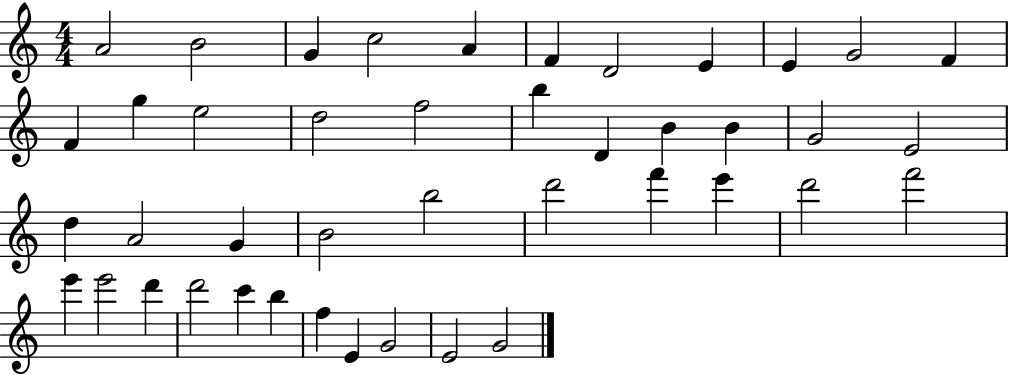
A4/h B4/h G4/q C5/h A4/q F4/q D4/h E4/q E4/q G4/h F4/q F4/q G5/q E5/h D5/h F5/h B5/q D4/q B4/q B4/q G4/h E4/h D5/q A4/h G4/q B4/h B5/h D6/h F6/q E6/q D6/h F6/h E6/q E6/h D6/q D6/h C6/q B5/q F5/q E4/q G4/h E4/h G4/h